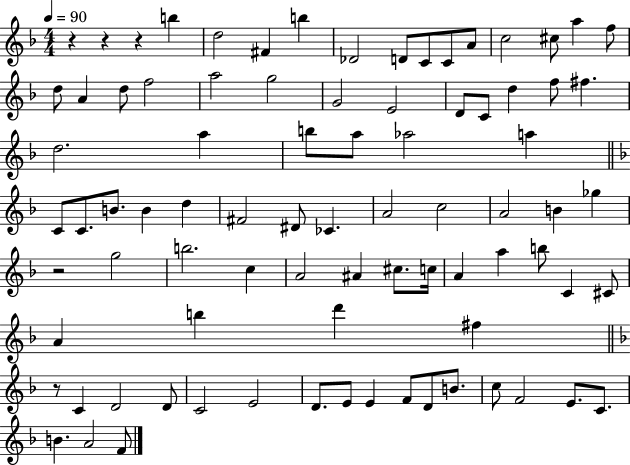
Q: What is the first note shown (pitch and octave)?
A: B5